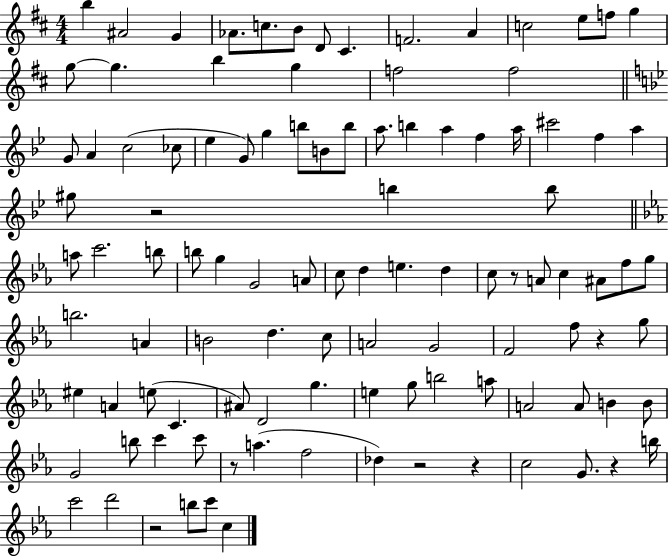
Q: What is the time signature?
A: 4/4